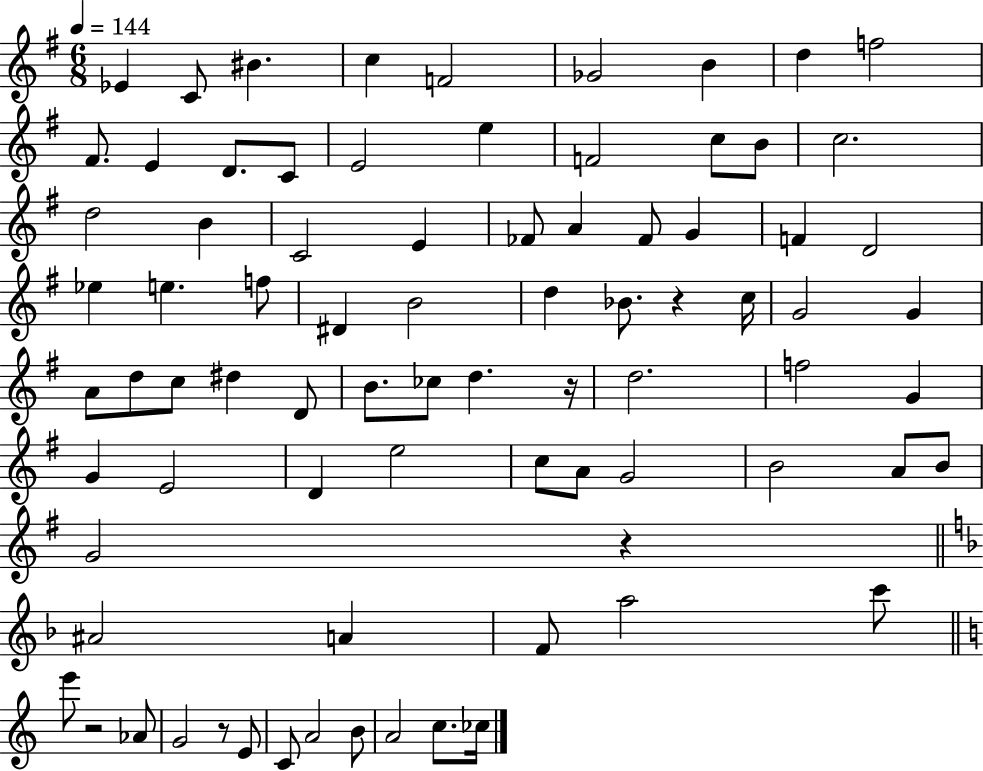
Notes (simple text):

Eb4/q C4/e B#4/q. C5/q F4/h Gb4/h B4/q D5/q F5/h F#4/e. E4/q D4/e. C4/e E4/h E5/q F4/h C5/e B4/e C5/h. D5/h B4/q C4/h E4/q Fb4/e A4/q Fb4/e G4/q F4/q D4/h Eb5/q E5/q. F5/e D#4/q B4/h D5/q Bb4/e. R/q C5/s G4/h G4/q A4/e D5/e C5/e D#5/q D4/e B4/e. Cb5/e D5/q. R/s D5/h. F5/h G4/q G4/q E4/h D4/q E5/h C5/e A4/e G4/h B4/h A4/e B4/e G4/h R/q A#4/h A4/q F4/e A5/h C6/e E6/e R/h Ab4/e G4/h R/e E4/e C4/e A4/h B4/e A4/h C5/e. Cb5/s